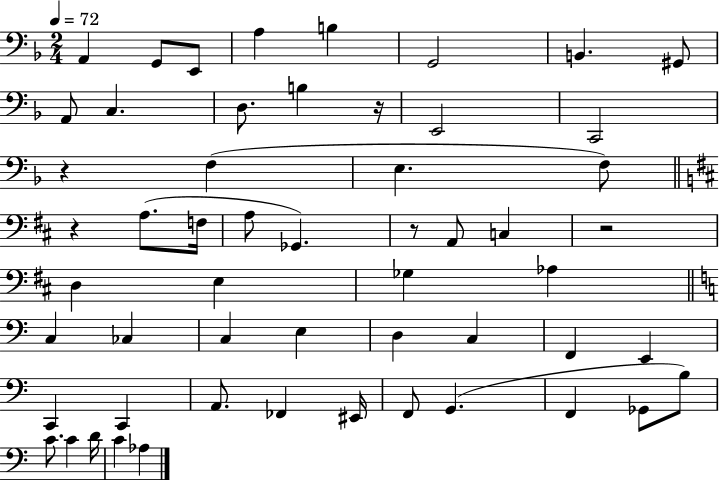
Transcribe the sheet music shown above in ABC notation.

X:1
T:
M:2/4
L:1/8
Q:1/4=72
K:F clef=bass
A,,2 G,, E,, | A,2 =B,2 | G,,4 | =B,,3 ^G,, |
A,, C,3 | D,3/2 =B,2 z/2 | E,,4 | C,,4 |
z2 (F,2 | E,3 F,) ||
K:Bm clef=bass
z2 (A,3/2 =F,/2 | A, _G,,3) | z A,, =C,2 | z4 |
D,2 E,2 | _G,2 _A,2 ||
K:C clef=bass
C,2 _C,2 | C,2 E,2 | D,2 C,2 | F,,2 E,,2 |
C,,2 C,,2 | A,,3/2 _F,,2 ^E,,/2 | F,, (G,,3 | F,,2 _G,, B,) |
C3/2 C2 D/2 | C2 _A,2 |]